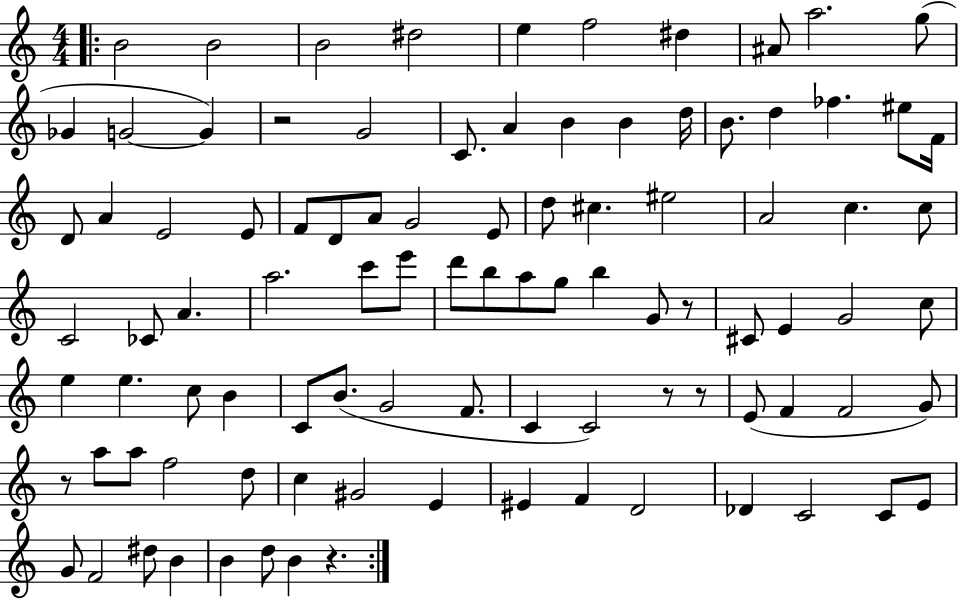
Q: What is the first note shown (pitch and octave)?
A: B4